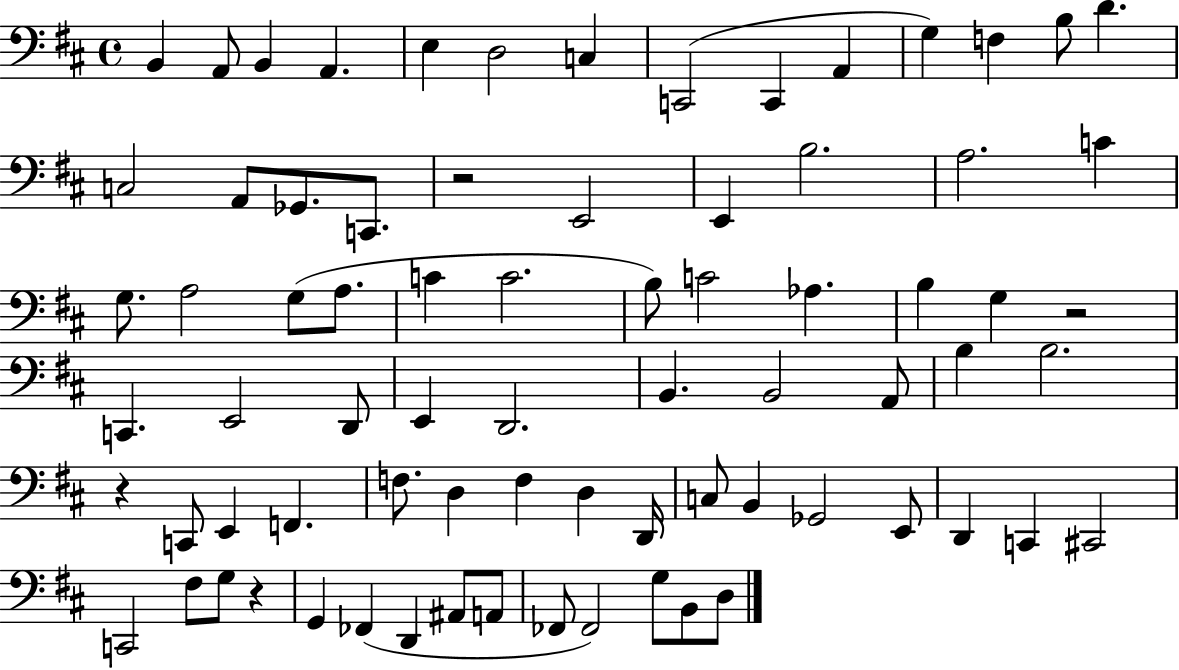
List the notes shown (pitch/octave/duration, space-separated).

B2/q A2/e B2/q A2/q. E3/q D3/h C3/q C2/h C2/q A2/q G3/q F3/q B3/e D4/q. C3/h A2/e Gb2/e. C2/e. R/h E2/h E2/q B3/h. A3/h. C4/q G3/e. A3/h G3/e A3/e. C4/q C4/h. B3/e C4/h Ab3/q. B3/q G3/q R/h C2/q. E2/h D2/e E2/q D2/h. B2/q. B2/h A2/e B3/q B3/h. R/q C2/e E2/q F2/q. F3/e. D3/q F3/q D3/q D2/s C3/e B2/q Gb2/h E2/e D2/q C2/q C#2/h C2/h F#3/e G3/e R/q G2/q Fb2/q D2/q A#2/e A2/e Fb2/e Fb2/h G3/e B2/e D3/e